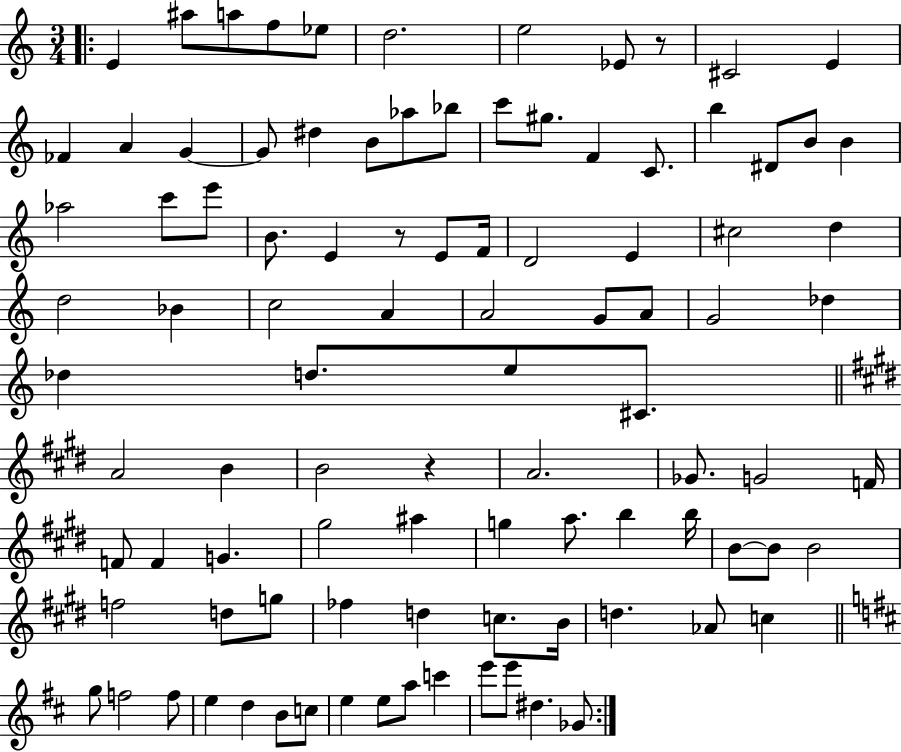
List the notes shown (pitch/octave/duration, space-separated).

E4/q A#5/e A5/e F5/e Eb5/e D5/h. E5/h Eb4/e R/e C#4/h E4/q Fb4/q A4/q G4/q G4/e D#5/q B4/e Ab5/e Bb5/e C6/e G#5/e. F4/q C4/e. B5/q D#4/e B4/e B4/q Ab5/h C6/e E6/e B4/e. E4/q R/e E4/e F4/s D4/h E4/q C#5/h D5/q D5/h Bb4/q C5/h A4/q A4/h G4/e A4/e G4/h Db5/q Db5/q D5/e. E5/e C#4/e. A4/h B4/q B4/h R/q A4/h. Gb4/e. G4/h F4/s F4/e F4/q G4/q. G#5/h A#5/q G5/q A5/e. B5/q B5/s B4/e B4/e B4/h F5/h D5/e G5/e Fb5/q D5/q C5/e. B4/s D5/q. Ab4/e C5/q G5/e F5/h F5/e E5/q D5/q B4/e C5/e E5/q E5/e A5/e C6/q E6/e E6/e D#5/q. Gb4/e